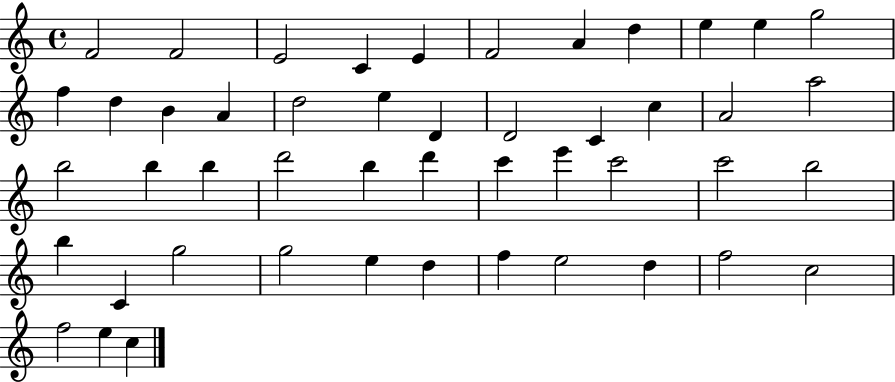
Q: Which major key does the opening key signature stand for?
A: C major